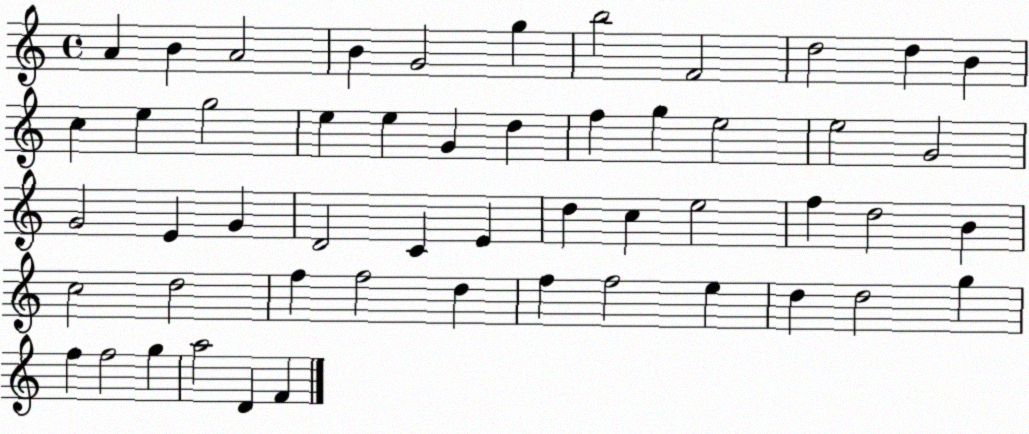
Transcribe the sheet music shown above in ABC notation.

X:1
T:
M:C
L:1/8
K:C
A2 B2 A4 | B2 G4 g2 | b4 F4 | d4 d2 B2 |
c2 e2 g4 | e2 e2 G2 d2 | f2 g2 e4 | e4 G4 |
G4 E2 G2 | D4 C2 E2 | d2 c2 e4 | f2 d4 B2 |
c4 d4 | f2 f4 d2 | f2 f4 e2 | d2 d4 g2 |
f2 f4 g2 | a4 D2 F2 |]